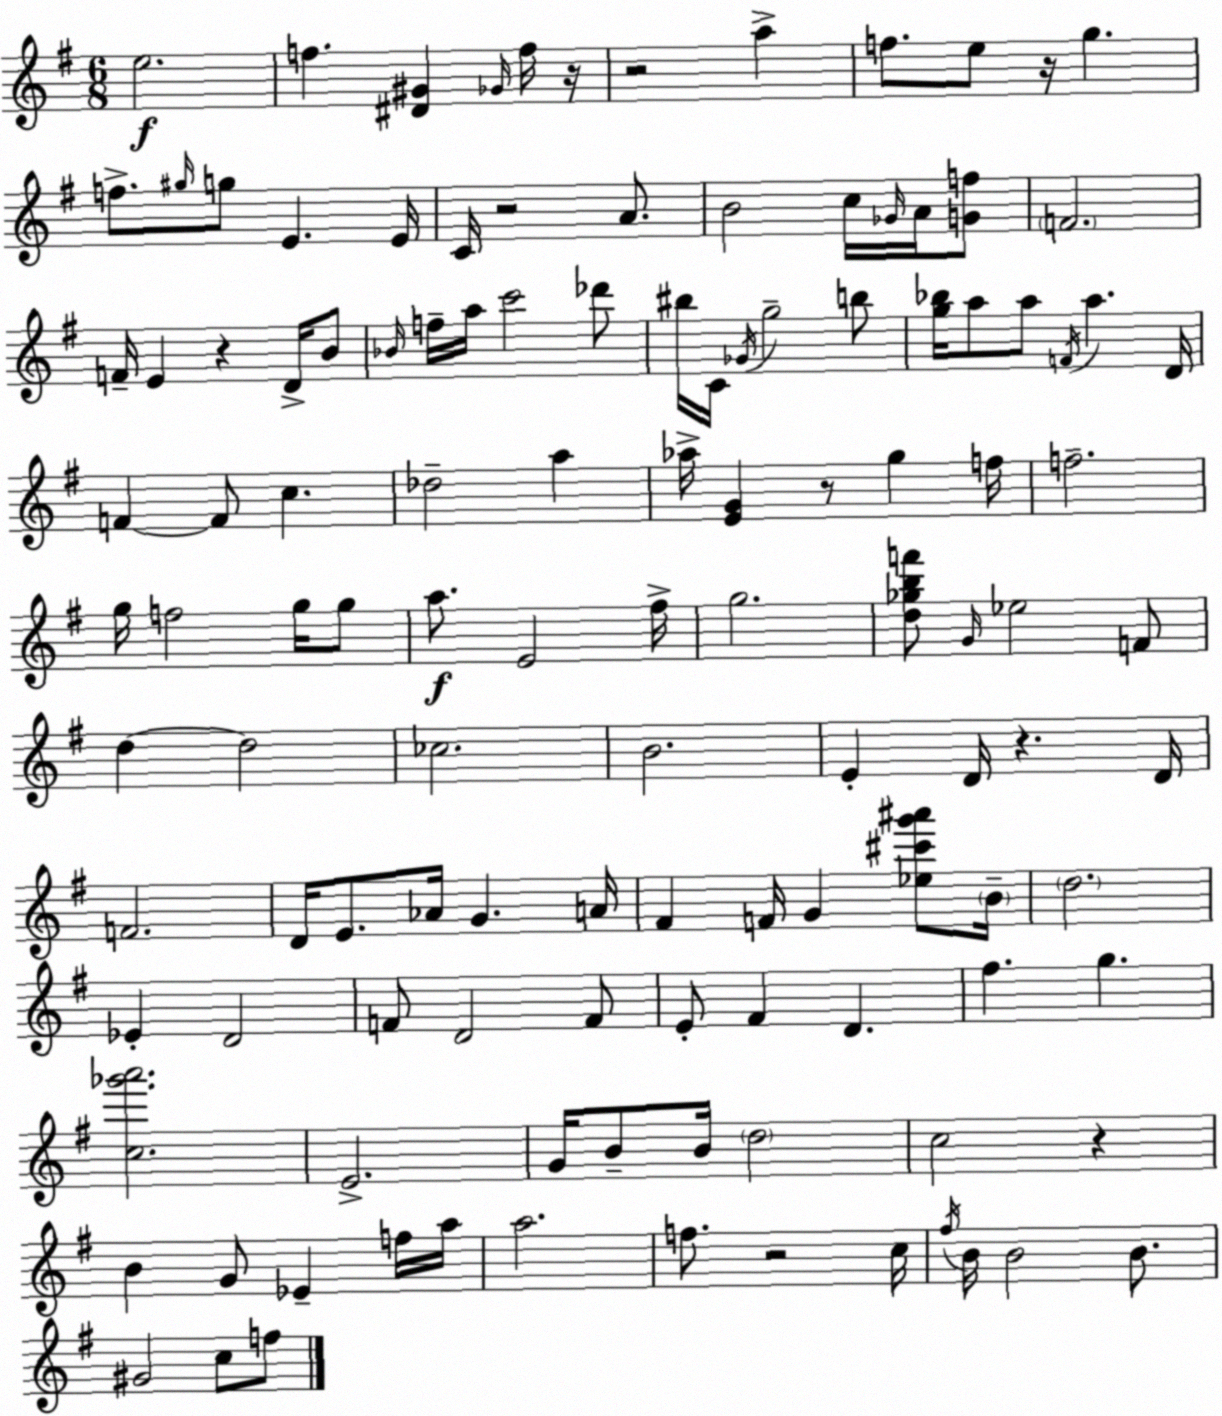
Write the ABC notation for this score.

X:1
T:
M:6/8
L:1/8
K:G
!f!e6 | =f3 [^D^G]2 {_G/2} =f/2 z/2 | z4 !accent!a2 | =f3/2 e z/2 g3 |
!accent!=f3/2 {^g/2} =g E3 E/2 | C/2 z4 A3/2 | B4 c/2 {_G/2} A/2 [=G=f] | =F6 |
!tenuto!=F/2 E2 z2 !accent!D/2 B | {_B/2} !tenuto!=f/2 a/2 c'4 _d' | ^b/2 C/2 {/_G/2} !tenuto!=g4 =b | [g_b]/2 a a {/=F/2} a3 D/2 |
=F2- =F c3 | !tenuto!_d4 a2 | !accent!_a/2 [EG]2 z g2 =f/2 | !tenuto!=f6 |
g/2 =f4 g/2 g | !f!a3/2 E4 !accent!f/2 | g6 | [d_gb=f'] {=G/2} _e4 =F |
d2- d4 | _c6 | B6 | .E2 D/2 z3 D/2 |
=F6 | D/2 E3/2 _A/2 G3 =A/2 | F2 =F/2 G2 [_e^c'g'^a'] !tenuto!B/2 | d6 |
._E2 D4 | =F D4 =F | .E F2 D3 | f3 g3 |
[c_g'a']6 | !accent!E6 | G/2 !tenuto!B B/2 d4 | c4 z2 |
B2 G !tenuto!_E2 =f/2 a/2 | a6 | =f3/2 z4 c/2 | {/f/2} B/2 B4 B3/2 |
^G4 c =f |]